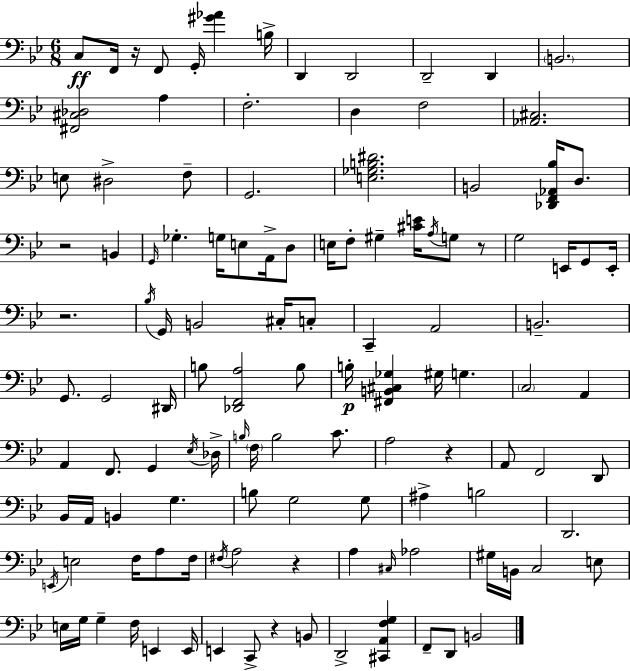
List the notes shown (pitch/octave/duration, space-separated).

C3/e F2/s R/s F2/e G2/s [G#4,Ab4]/q B3/s D2/q D2/h D2/h D2/q B2/h. [F#2,C#3,Db3]/h A3/q F3/h. D3/q F3/h [Ab2,C#3]/h. E3/e D#3/h F3/e G2/h. [E3,Gb3,B3,D#4]/h. B2/h [Db2,F2,Ab2,Bb3]/s D3/e. R/h B2/q {G2/s} Gb3/q. G3/s E3/e A2/s D3/e E3/s F3/e G#3/q [C#4,E4]/s {A3/s} G3/e R/e G3/h E2/s G2/e E2/s R/h. {Bb3/s} G2/s B2/h C#3/s C3/e C2/q A2/h B2/h. G2/e. G2/h D#2/s B3/e [Db2,F2,A3]/h B3/e B3/s [F#2,B2,C#3,Gb3]/q G#3/s G3/q. C3/h A2/q A2/q F2/e. G2/q {Eb3/s} Db3/s {B3/s} F3/s B3/h C4/e. A3/h R/q A2/e F2/h D2/e Bb2/s A2/s B2/q G3/q. B3/e G3/h G3/e A#3/q B3/h D2/h. {E2/s} E3/h F3/s A3/e F3/s {F#3/s} A3/h R/q A3/q {C#3/s} Ab3/h G#3/s B2/s C3/h E3/e E3/s G3/s G3/q F3/s E2/q E2/s E2/q C2/e R/q B2/e D2/h [C#2,A2,F3,G3]/q F2/e D2/e B2/h